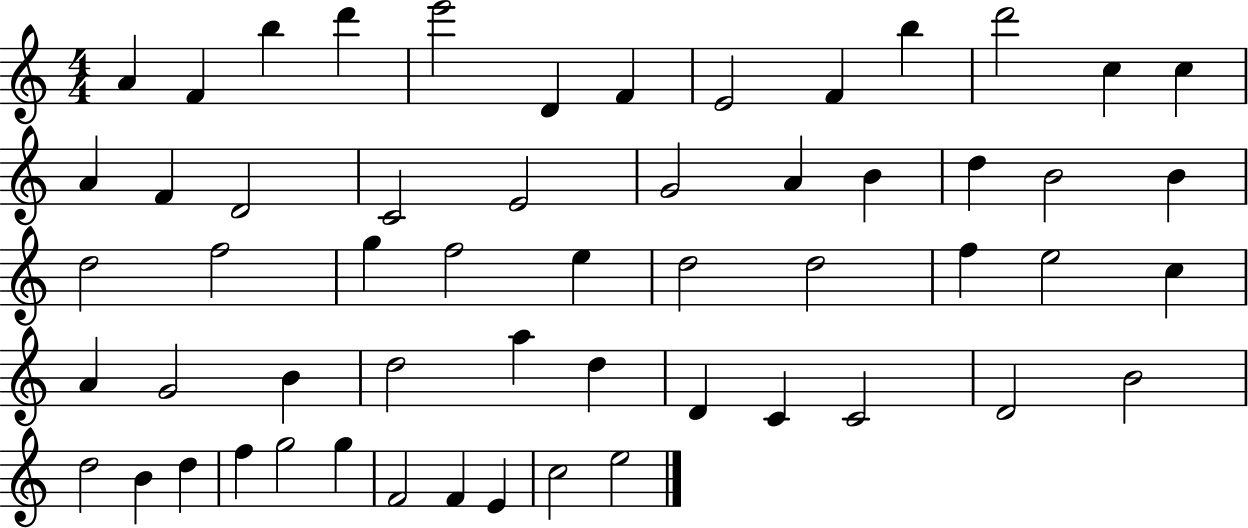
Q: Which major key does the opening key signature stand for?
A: C major